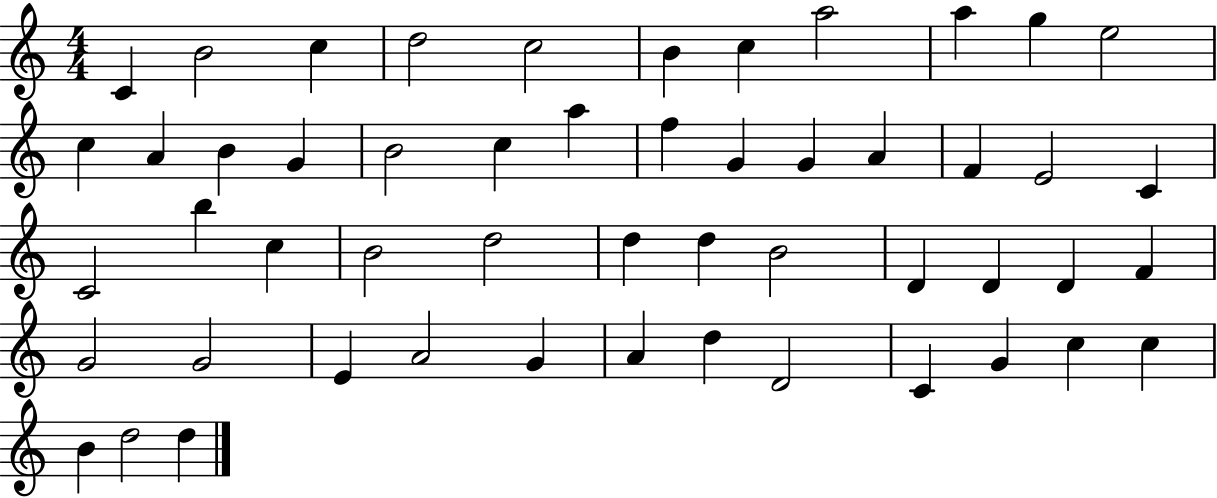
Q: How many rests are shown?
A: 0